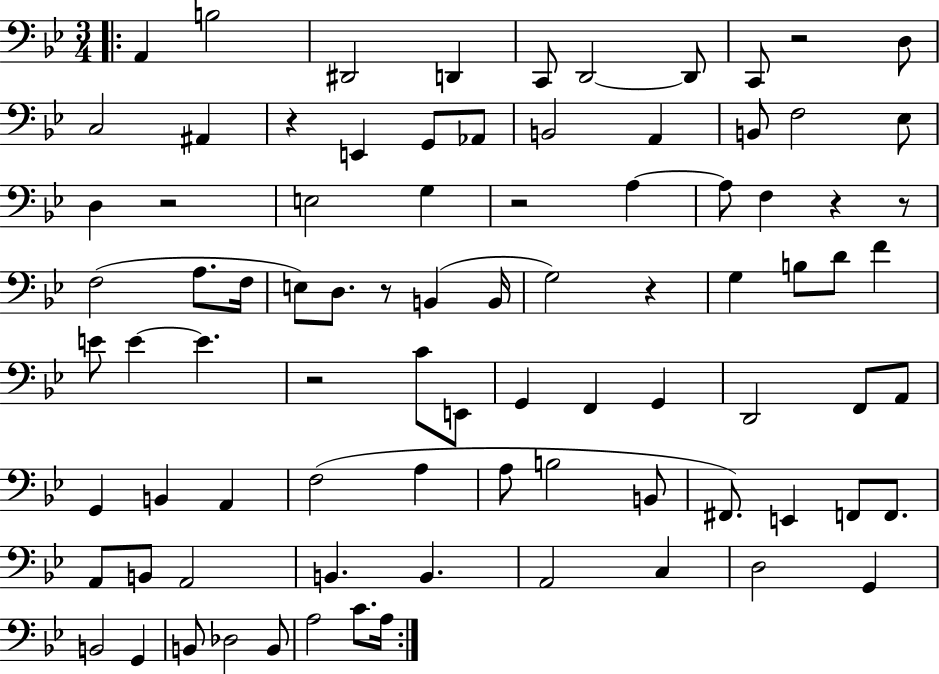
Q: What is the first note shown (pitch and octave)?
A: A2